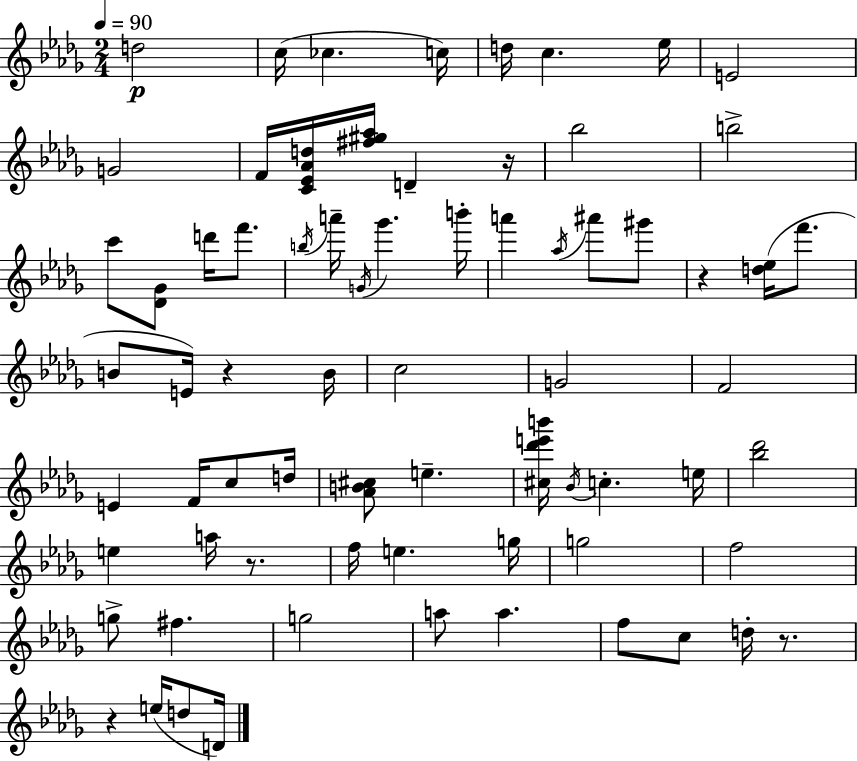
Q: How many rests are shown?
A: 6